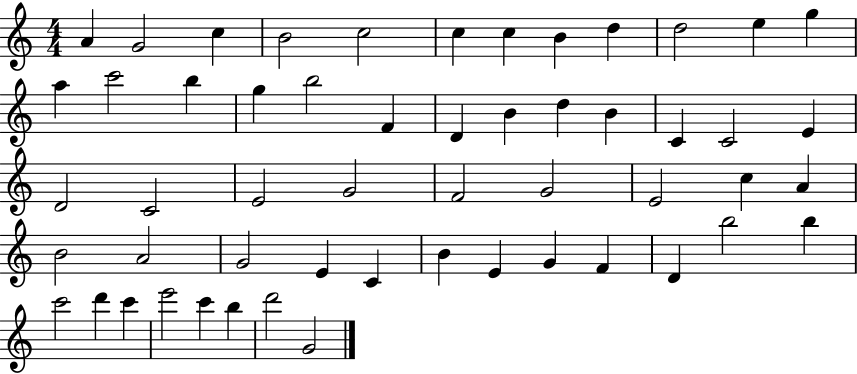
X:1
T:
M:4/4
L:1/8
K:C
A2 G4 c2 | B4 c4 | c2 c2 B2 d2 | d4 e2 g2 |
a2 c'4 b2 | g2 b4 F2 | D2 B2 d2 B2 | C2 C4 E2 |
D4 C4 | E4 G4 | F4 G4 | E4 c2 A2 |
B4 A4 | G4 E2 C2 | B2 E2 G2 F2 | D2 b4 b2 |
c'4 d'2 c'2 | e'4 c'2 b2 | d'4 G4 |]